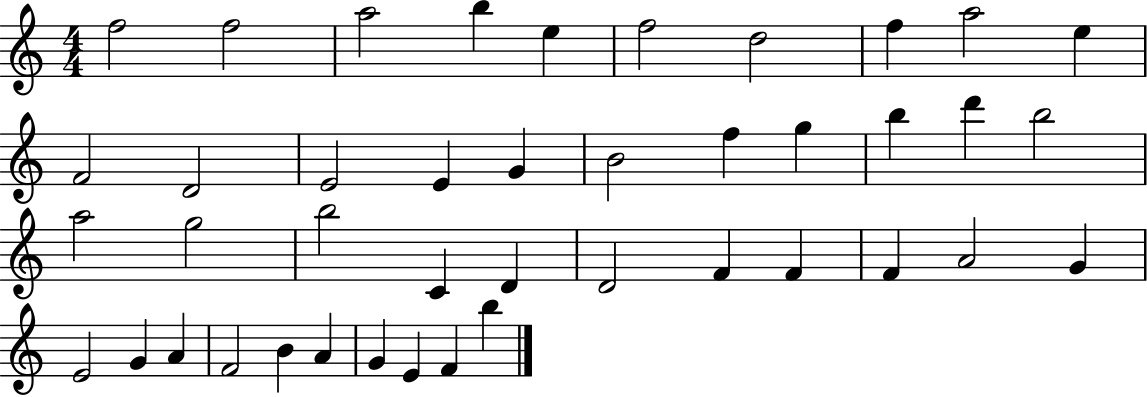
X:1
T:
M:4/4
L:1/8
K:C
f4 f4 | a4 b2 e2 | f4 d4 | f2 a4 e2 |
F4 D4 | E4 E2 G2 | B4 f2 g2 | b2 d'2 b4 |
a4 g4 | b4 C2 D2 | D4 F2 F2 | F2 A4 G2 |
E4 G2 A2 | F4 B2 A2 | G2 E2 F2 b2 |]